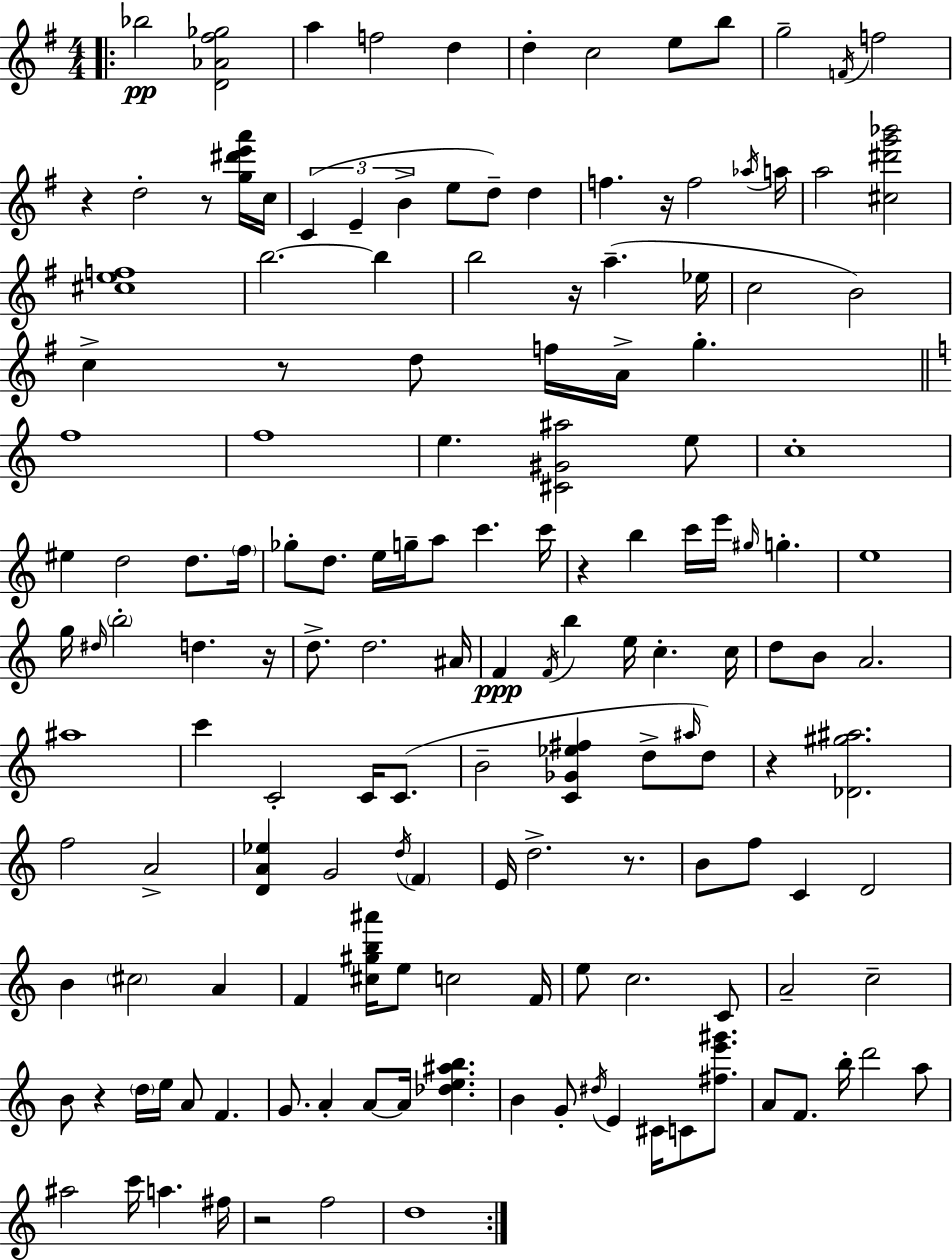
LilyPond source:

{
  \clef treble
  \numericTimeSignature
  \time 4/4
  \key e \minor
  \repeat volta 2 { \bar ".|:" bes''2\pp <d' aes' fis'' ges''>2 | a''4 f''2 d''4 | d''4-. c''2 e''8 b''8 | g''2-- \acciaccatura { f'16 } f''2 | \break r4 d''2-. r8 <g'' dis''' e''' a'''>16 c''16 | \tuplet 3/2 { c'4( e'4-- b'4-> } e''8 d''8--) d''4 | f''4. r16 f''2 \acciaccatura { aes''16 } a''16 | a''2 <cis'' dis''' g''' bes'''>2 | \break <cis'' e'' f''>1 | b''2.~ b''4 | b''2 r16 a''4.--( ees''16 | c''2 b'2) | \break c''4-> r8 d''8 f''16 a'16-> g''4.-. | \bar "||" \break \key a \minor f''1 | f''1 | e''4. <cis' gis' ais''>2 e''8 | c''1-. | \break eis''4 d''2 d''8. \parenthesize f''16 | ges''8-. d''8. e''16 g''16-- a''8 c'''4. c'''16 | r4 b''4 c'''16 e'''16 \grace { gis''16 } g''4.-. | e''1 | \break g''16 \grace { dis''16 } \parenthesize b''2-. d''4. r16 | d''8.-> d''2. ais'16 | f'4\ppp \acciaccatura { f'16 } b''4 e''16 c''4.-. c''16 | d''8 b'8 a'2. | \break ais''1 | c'''4 c'2-. c'16 c'8.( | b'2-- <c' ges' ees'' fis''>4 d''8-> \grace { ais''16 }) d''8 | r4 <des' gis'' ais''>2. | \break f''2 a'2-> | <d' a' ees''>4 g'2 \acciaccatura { d''16 } \parenthesize f'4 | e'16 d''2.-> r8. | b'8 f''8 c'4 d'2 | \break b'4 \parenthesize cis''2 a'4 | f'4 <cis'' gis'' b'' ais'''>16 e''8 c''2 f'16 | e''8 c''2. c'8 | a'2-- c''2-- | \break b'8 r4 \parenthesize d''16 e''16 a'8 f'4. | g'8. a'4-. a'8~ a'16 <des'' e'' ais'' b''>4. | b'4 g'8-. \acciaccatura { dis''16 } e'4 cis'16 c'8 <fis'' e''' gis'''>8. | a'8 f'8. b''16-. d'''2 a''8 | \break ais''2 c'''16 a''4. fis''16 | r2 f''2 | d''1 | }
}